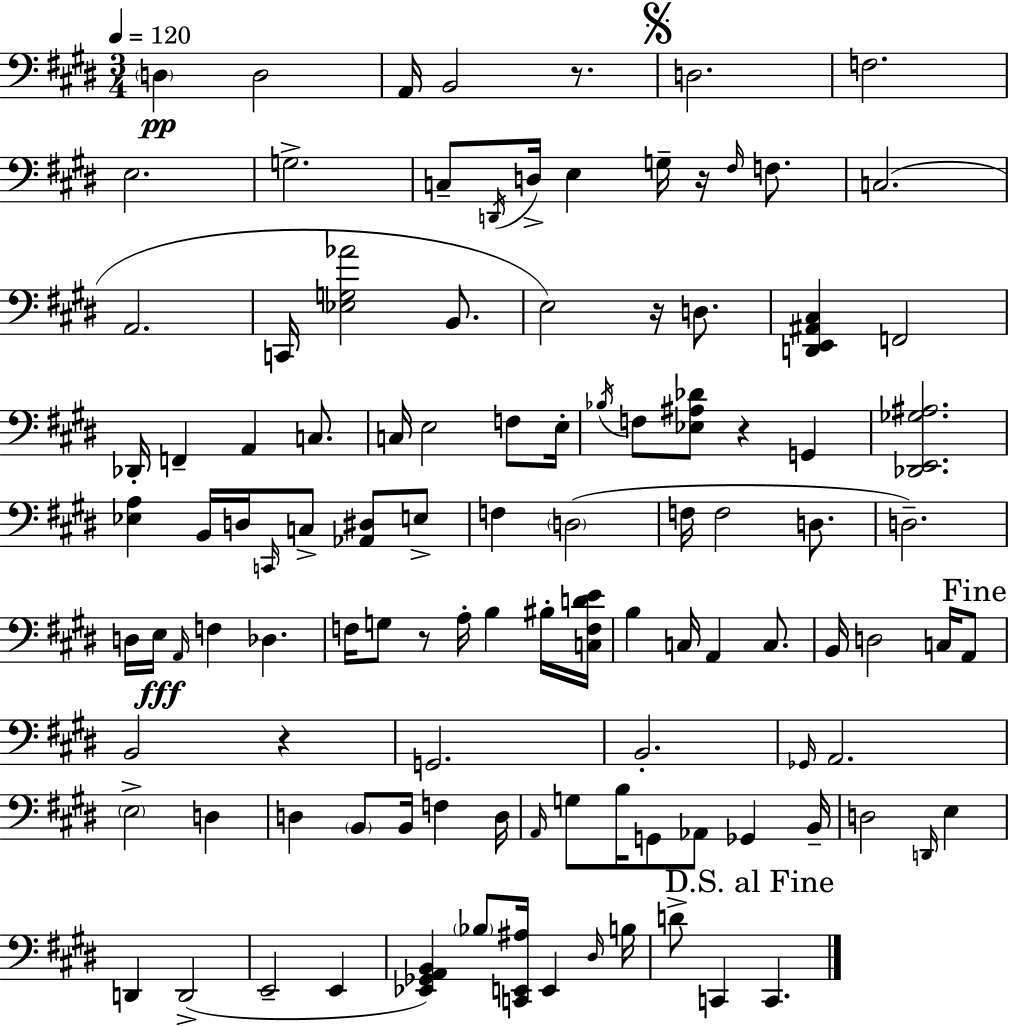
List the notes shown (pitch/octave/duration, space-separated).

D3/q D3/h A2/s B2/h R/e. D3/h. F3/h. E3/h. G3/h. C3/e {D2/s} D3/s E3/q G3/s R/s {F#3/s} F3/e. C3/h. A2/h. C2/s [Eb3,G3,Ab4]/h B2/e. E3/h R/s D3/e. [D2,E2,A#2,C#3]/q F2/h Db2/s F2/q A2/q C3/e. C3/s E3/h F3/e E3/s {Bb3/s} F3/e [Eb3,A#3,Db4]/e R/q G2/q [Db2,E2,Gb3,A#3]/h. [Eb3,A3]/q B2/s D3/s {C2/s} C3/e [Ab2,D#3]/e E3/e F3/q D3/h F3/s F3/h D3/e. D3/h. D3/s E3/s {A2/s} F3/q Db3/q. F3/s G3/e R/e A3/s B3/q B#3/s [C3,F3,D4,E4]/s B3/q C3/s A2/q C3/e. B2/s D3/h C3/s A2/e B2/h R/q G2/h. B2/h. {Gb2/s} A2/h. E3/h D3/q D3/q B2/e B2/s F3/q D3/s {A2/s} G3/e B3/s G2/e Ab2/e Gb2/q B2/s D3/h {D2/s} E3/q D2/q D2/h E2/h E2/q [Eb2,Gb2,A2,B2]/q Bb3/e [C2,E2,A#3]/s E2/q {D#3/s} B3/s D4/e C2/q C2/q.